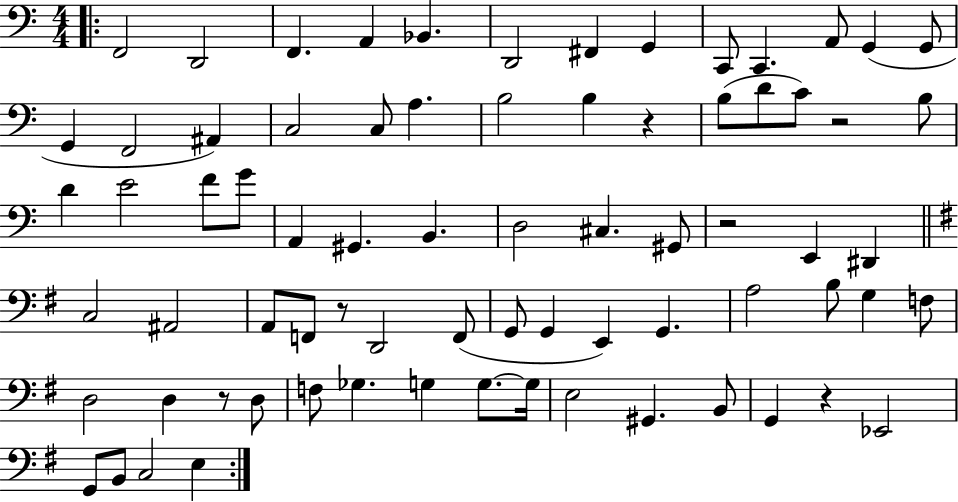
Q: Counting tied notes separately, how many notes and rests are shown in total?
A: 74